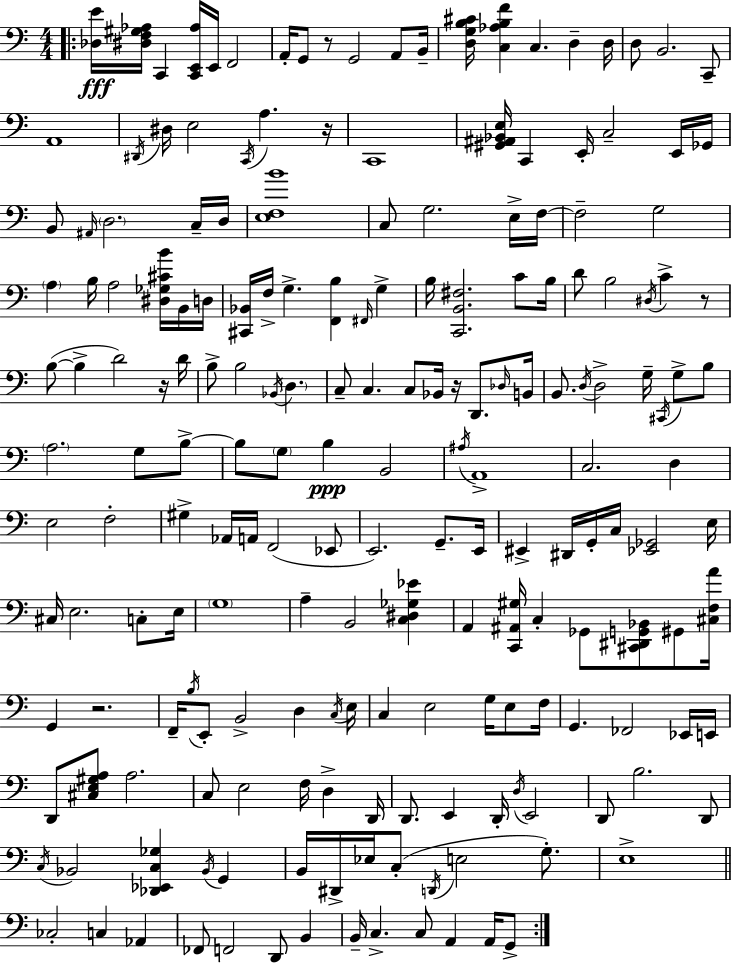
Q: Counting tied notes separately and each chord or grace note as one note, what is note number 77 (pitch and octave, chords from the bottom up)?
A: D2